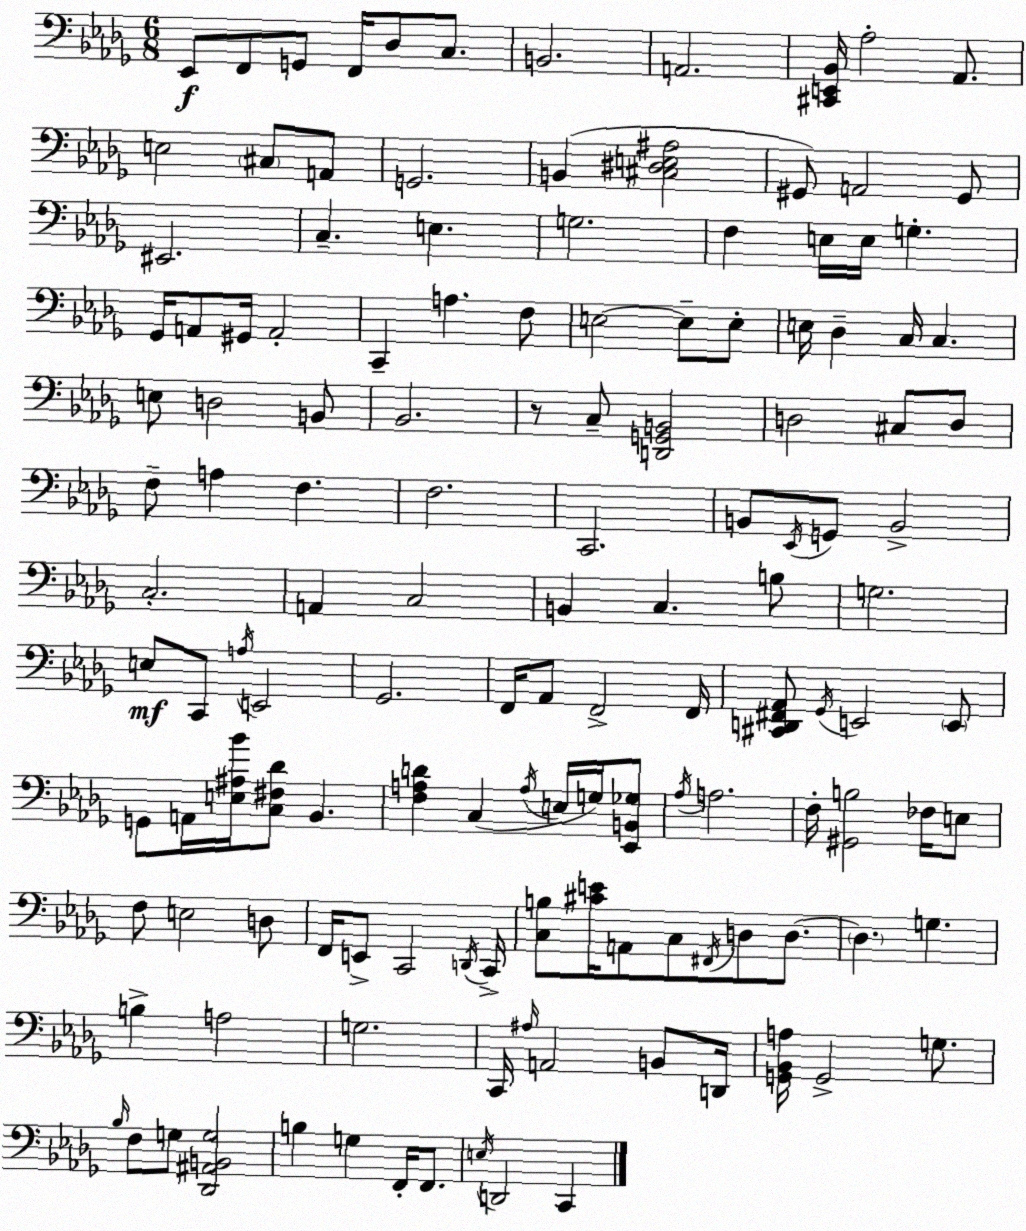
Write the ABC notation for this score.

X:1
T:
M:6/8
L:1/8
K:Bbm clef=bass
!f!E,, F,, =G,, F,,/2 D, C,3/2 | =B,,6 | =A,,6 | [^C,,=E,,B,,]/2 .A,4 A,,3/2 |
=E,4 ^C, =A,, | =G,,6 | (=B,,2 [^C,^D,=E,^A,]4 | ^G,,) =A,,4 ^G,, |
^E,,6 | !tenuto!C,3 =E,3 | =G,6 | F,2 =E,/2 =E,/2 .=G,3 |
G,,/2 =A,, ^G,,/2 .=A,,4 | !tenuto!C,,2 =A,3 F, | =E,4- !tenuto!=E, .=E, | =E,/2 !tenuto!D,2 C,/2 C,3 |
=E, =D,4 =B,, | B,,6 | z !tenuto!C, [=D,,=G,,=B,,]4 | =D,4 ^C, =D, |
!tenuto!F, =A,2 F,3 | F,6 | C,,6 | =B,, {/E,,/2} =G,, !accent!=B,,4 |
.C,6 | =A,,2 C,4 | =B,,2 C,3 =B, | =G,6 |
!mf!=E, C,, {/=A,/2} =E,,4 | G,,6 | F,,/2 A,, !accent!F,,4 F,,/2 | [^C,,=D,,^F,,A,,] {/G,,/2} =E,,4 =E,, |
=G,, =A,,/2 [=E,^A,B]/2 [C,^F,D] B,,3 | [F,=A,=D]2 (C,2 {/=A,/2} =E,/2 =G,/2) [_E,,=B,,_G,] | {/A,/2} =A,6 | .F,/2 [^G,,=B,]4 _F,/2 =E, |
F, =E,4 =D, | F,,/2 !accent!=E,, C,,4 {/=D,,/2} !accent!C,,/2 | [C,=B,] [^C=E]/2 =A,, =C, {/^F,,/2} =D, =D,3/2- | =D,3 =G,3 |
!accent!=B,2 =A,4 | =G,6 | C,,/2 {^A,/2} =A,,4 =B,, =D,,/2 | [=G,,B,,=A,]/2 !accent!=G,,4 =G,3/2 |
{B,/2} F, =G, [D,,^A,,=B,,=G,]4 | =B,2 =G,2 .F,,/2 F,,3/2 | {/=E,/2} =D,,4 C,,2 |]